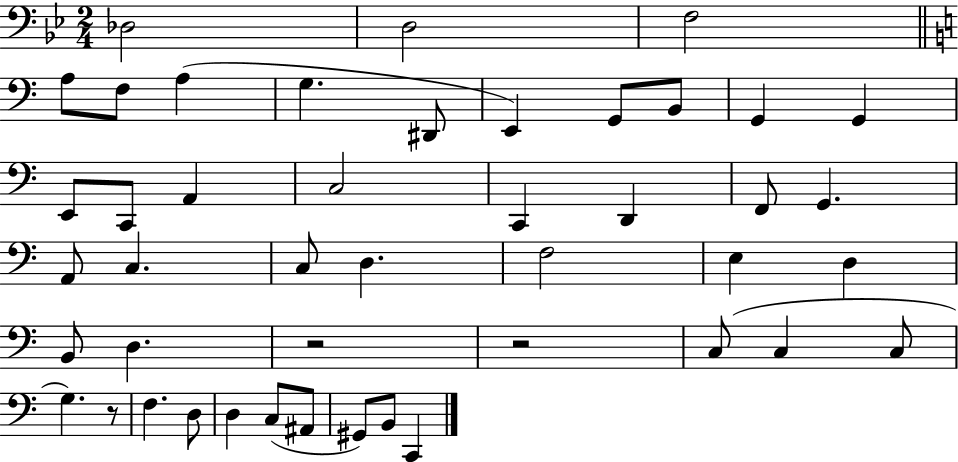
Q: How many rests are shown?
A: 3